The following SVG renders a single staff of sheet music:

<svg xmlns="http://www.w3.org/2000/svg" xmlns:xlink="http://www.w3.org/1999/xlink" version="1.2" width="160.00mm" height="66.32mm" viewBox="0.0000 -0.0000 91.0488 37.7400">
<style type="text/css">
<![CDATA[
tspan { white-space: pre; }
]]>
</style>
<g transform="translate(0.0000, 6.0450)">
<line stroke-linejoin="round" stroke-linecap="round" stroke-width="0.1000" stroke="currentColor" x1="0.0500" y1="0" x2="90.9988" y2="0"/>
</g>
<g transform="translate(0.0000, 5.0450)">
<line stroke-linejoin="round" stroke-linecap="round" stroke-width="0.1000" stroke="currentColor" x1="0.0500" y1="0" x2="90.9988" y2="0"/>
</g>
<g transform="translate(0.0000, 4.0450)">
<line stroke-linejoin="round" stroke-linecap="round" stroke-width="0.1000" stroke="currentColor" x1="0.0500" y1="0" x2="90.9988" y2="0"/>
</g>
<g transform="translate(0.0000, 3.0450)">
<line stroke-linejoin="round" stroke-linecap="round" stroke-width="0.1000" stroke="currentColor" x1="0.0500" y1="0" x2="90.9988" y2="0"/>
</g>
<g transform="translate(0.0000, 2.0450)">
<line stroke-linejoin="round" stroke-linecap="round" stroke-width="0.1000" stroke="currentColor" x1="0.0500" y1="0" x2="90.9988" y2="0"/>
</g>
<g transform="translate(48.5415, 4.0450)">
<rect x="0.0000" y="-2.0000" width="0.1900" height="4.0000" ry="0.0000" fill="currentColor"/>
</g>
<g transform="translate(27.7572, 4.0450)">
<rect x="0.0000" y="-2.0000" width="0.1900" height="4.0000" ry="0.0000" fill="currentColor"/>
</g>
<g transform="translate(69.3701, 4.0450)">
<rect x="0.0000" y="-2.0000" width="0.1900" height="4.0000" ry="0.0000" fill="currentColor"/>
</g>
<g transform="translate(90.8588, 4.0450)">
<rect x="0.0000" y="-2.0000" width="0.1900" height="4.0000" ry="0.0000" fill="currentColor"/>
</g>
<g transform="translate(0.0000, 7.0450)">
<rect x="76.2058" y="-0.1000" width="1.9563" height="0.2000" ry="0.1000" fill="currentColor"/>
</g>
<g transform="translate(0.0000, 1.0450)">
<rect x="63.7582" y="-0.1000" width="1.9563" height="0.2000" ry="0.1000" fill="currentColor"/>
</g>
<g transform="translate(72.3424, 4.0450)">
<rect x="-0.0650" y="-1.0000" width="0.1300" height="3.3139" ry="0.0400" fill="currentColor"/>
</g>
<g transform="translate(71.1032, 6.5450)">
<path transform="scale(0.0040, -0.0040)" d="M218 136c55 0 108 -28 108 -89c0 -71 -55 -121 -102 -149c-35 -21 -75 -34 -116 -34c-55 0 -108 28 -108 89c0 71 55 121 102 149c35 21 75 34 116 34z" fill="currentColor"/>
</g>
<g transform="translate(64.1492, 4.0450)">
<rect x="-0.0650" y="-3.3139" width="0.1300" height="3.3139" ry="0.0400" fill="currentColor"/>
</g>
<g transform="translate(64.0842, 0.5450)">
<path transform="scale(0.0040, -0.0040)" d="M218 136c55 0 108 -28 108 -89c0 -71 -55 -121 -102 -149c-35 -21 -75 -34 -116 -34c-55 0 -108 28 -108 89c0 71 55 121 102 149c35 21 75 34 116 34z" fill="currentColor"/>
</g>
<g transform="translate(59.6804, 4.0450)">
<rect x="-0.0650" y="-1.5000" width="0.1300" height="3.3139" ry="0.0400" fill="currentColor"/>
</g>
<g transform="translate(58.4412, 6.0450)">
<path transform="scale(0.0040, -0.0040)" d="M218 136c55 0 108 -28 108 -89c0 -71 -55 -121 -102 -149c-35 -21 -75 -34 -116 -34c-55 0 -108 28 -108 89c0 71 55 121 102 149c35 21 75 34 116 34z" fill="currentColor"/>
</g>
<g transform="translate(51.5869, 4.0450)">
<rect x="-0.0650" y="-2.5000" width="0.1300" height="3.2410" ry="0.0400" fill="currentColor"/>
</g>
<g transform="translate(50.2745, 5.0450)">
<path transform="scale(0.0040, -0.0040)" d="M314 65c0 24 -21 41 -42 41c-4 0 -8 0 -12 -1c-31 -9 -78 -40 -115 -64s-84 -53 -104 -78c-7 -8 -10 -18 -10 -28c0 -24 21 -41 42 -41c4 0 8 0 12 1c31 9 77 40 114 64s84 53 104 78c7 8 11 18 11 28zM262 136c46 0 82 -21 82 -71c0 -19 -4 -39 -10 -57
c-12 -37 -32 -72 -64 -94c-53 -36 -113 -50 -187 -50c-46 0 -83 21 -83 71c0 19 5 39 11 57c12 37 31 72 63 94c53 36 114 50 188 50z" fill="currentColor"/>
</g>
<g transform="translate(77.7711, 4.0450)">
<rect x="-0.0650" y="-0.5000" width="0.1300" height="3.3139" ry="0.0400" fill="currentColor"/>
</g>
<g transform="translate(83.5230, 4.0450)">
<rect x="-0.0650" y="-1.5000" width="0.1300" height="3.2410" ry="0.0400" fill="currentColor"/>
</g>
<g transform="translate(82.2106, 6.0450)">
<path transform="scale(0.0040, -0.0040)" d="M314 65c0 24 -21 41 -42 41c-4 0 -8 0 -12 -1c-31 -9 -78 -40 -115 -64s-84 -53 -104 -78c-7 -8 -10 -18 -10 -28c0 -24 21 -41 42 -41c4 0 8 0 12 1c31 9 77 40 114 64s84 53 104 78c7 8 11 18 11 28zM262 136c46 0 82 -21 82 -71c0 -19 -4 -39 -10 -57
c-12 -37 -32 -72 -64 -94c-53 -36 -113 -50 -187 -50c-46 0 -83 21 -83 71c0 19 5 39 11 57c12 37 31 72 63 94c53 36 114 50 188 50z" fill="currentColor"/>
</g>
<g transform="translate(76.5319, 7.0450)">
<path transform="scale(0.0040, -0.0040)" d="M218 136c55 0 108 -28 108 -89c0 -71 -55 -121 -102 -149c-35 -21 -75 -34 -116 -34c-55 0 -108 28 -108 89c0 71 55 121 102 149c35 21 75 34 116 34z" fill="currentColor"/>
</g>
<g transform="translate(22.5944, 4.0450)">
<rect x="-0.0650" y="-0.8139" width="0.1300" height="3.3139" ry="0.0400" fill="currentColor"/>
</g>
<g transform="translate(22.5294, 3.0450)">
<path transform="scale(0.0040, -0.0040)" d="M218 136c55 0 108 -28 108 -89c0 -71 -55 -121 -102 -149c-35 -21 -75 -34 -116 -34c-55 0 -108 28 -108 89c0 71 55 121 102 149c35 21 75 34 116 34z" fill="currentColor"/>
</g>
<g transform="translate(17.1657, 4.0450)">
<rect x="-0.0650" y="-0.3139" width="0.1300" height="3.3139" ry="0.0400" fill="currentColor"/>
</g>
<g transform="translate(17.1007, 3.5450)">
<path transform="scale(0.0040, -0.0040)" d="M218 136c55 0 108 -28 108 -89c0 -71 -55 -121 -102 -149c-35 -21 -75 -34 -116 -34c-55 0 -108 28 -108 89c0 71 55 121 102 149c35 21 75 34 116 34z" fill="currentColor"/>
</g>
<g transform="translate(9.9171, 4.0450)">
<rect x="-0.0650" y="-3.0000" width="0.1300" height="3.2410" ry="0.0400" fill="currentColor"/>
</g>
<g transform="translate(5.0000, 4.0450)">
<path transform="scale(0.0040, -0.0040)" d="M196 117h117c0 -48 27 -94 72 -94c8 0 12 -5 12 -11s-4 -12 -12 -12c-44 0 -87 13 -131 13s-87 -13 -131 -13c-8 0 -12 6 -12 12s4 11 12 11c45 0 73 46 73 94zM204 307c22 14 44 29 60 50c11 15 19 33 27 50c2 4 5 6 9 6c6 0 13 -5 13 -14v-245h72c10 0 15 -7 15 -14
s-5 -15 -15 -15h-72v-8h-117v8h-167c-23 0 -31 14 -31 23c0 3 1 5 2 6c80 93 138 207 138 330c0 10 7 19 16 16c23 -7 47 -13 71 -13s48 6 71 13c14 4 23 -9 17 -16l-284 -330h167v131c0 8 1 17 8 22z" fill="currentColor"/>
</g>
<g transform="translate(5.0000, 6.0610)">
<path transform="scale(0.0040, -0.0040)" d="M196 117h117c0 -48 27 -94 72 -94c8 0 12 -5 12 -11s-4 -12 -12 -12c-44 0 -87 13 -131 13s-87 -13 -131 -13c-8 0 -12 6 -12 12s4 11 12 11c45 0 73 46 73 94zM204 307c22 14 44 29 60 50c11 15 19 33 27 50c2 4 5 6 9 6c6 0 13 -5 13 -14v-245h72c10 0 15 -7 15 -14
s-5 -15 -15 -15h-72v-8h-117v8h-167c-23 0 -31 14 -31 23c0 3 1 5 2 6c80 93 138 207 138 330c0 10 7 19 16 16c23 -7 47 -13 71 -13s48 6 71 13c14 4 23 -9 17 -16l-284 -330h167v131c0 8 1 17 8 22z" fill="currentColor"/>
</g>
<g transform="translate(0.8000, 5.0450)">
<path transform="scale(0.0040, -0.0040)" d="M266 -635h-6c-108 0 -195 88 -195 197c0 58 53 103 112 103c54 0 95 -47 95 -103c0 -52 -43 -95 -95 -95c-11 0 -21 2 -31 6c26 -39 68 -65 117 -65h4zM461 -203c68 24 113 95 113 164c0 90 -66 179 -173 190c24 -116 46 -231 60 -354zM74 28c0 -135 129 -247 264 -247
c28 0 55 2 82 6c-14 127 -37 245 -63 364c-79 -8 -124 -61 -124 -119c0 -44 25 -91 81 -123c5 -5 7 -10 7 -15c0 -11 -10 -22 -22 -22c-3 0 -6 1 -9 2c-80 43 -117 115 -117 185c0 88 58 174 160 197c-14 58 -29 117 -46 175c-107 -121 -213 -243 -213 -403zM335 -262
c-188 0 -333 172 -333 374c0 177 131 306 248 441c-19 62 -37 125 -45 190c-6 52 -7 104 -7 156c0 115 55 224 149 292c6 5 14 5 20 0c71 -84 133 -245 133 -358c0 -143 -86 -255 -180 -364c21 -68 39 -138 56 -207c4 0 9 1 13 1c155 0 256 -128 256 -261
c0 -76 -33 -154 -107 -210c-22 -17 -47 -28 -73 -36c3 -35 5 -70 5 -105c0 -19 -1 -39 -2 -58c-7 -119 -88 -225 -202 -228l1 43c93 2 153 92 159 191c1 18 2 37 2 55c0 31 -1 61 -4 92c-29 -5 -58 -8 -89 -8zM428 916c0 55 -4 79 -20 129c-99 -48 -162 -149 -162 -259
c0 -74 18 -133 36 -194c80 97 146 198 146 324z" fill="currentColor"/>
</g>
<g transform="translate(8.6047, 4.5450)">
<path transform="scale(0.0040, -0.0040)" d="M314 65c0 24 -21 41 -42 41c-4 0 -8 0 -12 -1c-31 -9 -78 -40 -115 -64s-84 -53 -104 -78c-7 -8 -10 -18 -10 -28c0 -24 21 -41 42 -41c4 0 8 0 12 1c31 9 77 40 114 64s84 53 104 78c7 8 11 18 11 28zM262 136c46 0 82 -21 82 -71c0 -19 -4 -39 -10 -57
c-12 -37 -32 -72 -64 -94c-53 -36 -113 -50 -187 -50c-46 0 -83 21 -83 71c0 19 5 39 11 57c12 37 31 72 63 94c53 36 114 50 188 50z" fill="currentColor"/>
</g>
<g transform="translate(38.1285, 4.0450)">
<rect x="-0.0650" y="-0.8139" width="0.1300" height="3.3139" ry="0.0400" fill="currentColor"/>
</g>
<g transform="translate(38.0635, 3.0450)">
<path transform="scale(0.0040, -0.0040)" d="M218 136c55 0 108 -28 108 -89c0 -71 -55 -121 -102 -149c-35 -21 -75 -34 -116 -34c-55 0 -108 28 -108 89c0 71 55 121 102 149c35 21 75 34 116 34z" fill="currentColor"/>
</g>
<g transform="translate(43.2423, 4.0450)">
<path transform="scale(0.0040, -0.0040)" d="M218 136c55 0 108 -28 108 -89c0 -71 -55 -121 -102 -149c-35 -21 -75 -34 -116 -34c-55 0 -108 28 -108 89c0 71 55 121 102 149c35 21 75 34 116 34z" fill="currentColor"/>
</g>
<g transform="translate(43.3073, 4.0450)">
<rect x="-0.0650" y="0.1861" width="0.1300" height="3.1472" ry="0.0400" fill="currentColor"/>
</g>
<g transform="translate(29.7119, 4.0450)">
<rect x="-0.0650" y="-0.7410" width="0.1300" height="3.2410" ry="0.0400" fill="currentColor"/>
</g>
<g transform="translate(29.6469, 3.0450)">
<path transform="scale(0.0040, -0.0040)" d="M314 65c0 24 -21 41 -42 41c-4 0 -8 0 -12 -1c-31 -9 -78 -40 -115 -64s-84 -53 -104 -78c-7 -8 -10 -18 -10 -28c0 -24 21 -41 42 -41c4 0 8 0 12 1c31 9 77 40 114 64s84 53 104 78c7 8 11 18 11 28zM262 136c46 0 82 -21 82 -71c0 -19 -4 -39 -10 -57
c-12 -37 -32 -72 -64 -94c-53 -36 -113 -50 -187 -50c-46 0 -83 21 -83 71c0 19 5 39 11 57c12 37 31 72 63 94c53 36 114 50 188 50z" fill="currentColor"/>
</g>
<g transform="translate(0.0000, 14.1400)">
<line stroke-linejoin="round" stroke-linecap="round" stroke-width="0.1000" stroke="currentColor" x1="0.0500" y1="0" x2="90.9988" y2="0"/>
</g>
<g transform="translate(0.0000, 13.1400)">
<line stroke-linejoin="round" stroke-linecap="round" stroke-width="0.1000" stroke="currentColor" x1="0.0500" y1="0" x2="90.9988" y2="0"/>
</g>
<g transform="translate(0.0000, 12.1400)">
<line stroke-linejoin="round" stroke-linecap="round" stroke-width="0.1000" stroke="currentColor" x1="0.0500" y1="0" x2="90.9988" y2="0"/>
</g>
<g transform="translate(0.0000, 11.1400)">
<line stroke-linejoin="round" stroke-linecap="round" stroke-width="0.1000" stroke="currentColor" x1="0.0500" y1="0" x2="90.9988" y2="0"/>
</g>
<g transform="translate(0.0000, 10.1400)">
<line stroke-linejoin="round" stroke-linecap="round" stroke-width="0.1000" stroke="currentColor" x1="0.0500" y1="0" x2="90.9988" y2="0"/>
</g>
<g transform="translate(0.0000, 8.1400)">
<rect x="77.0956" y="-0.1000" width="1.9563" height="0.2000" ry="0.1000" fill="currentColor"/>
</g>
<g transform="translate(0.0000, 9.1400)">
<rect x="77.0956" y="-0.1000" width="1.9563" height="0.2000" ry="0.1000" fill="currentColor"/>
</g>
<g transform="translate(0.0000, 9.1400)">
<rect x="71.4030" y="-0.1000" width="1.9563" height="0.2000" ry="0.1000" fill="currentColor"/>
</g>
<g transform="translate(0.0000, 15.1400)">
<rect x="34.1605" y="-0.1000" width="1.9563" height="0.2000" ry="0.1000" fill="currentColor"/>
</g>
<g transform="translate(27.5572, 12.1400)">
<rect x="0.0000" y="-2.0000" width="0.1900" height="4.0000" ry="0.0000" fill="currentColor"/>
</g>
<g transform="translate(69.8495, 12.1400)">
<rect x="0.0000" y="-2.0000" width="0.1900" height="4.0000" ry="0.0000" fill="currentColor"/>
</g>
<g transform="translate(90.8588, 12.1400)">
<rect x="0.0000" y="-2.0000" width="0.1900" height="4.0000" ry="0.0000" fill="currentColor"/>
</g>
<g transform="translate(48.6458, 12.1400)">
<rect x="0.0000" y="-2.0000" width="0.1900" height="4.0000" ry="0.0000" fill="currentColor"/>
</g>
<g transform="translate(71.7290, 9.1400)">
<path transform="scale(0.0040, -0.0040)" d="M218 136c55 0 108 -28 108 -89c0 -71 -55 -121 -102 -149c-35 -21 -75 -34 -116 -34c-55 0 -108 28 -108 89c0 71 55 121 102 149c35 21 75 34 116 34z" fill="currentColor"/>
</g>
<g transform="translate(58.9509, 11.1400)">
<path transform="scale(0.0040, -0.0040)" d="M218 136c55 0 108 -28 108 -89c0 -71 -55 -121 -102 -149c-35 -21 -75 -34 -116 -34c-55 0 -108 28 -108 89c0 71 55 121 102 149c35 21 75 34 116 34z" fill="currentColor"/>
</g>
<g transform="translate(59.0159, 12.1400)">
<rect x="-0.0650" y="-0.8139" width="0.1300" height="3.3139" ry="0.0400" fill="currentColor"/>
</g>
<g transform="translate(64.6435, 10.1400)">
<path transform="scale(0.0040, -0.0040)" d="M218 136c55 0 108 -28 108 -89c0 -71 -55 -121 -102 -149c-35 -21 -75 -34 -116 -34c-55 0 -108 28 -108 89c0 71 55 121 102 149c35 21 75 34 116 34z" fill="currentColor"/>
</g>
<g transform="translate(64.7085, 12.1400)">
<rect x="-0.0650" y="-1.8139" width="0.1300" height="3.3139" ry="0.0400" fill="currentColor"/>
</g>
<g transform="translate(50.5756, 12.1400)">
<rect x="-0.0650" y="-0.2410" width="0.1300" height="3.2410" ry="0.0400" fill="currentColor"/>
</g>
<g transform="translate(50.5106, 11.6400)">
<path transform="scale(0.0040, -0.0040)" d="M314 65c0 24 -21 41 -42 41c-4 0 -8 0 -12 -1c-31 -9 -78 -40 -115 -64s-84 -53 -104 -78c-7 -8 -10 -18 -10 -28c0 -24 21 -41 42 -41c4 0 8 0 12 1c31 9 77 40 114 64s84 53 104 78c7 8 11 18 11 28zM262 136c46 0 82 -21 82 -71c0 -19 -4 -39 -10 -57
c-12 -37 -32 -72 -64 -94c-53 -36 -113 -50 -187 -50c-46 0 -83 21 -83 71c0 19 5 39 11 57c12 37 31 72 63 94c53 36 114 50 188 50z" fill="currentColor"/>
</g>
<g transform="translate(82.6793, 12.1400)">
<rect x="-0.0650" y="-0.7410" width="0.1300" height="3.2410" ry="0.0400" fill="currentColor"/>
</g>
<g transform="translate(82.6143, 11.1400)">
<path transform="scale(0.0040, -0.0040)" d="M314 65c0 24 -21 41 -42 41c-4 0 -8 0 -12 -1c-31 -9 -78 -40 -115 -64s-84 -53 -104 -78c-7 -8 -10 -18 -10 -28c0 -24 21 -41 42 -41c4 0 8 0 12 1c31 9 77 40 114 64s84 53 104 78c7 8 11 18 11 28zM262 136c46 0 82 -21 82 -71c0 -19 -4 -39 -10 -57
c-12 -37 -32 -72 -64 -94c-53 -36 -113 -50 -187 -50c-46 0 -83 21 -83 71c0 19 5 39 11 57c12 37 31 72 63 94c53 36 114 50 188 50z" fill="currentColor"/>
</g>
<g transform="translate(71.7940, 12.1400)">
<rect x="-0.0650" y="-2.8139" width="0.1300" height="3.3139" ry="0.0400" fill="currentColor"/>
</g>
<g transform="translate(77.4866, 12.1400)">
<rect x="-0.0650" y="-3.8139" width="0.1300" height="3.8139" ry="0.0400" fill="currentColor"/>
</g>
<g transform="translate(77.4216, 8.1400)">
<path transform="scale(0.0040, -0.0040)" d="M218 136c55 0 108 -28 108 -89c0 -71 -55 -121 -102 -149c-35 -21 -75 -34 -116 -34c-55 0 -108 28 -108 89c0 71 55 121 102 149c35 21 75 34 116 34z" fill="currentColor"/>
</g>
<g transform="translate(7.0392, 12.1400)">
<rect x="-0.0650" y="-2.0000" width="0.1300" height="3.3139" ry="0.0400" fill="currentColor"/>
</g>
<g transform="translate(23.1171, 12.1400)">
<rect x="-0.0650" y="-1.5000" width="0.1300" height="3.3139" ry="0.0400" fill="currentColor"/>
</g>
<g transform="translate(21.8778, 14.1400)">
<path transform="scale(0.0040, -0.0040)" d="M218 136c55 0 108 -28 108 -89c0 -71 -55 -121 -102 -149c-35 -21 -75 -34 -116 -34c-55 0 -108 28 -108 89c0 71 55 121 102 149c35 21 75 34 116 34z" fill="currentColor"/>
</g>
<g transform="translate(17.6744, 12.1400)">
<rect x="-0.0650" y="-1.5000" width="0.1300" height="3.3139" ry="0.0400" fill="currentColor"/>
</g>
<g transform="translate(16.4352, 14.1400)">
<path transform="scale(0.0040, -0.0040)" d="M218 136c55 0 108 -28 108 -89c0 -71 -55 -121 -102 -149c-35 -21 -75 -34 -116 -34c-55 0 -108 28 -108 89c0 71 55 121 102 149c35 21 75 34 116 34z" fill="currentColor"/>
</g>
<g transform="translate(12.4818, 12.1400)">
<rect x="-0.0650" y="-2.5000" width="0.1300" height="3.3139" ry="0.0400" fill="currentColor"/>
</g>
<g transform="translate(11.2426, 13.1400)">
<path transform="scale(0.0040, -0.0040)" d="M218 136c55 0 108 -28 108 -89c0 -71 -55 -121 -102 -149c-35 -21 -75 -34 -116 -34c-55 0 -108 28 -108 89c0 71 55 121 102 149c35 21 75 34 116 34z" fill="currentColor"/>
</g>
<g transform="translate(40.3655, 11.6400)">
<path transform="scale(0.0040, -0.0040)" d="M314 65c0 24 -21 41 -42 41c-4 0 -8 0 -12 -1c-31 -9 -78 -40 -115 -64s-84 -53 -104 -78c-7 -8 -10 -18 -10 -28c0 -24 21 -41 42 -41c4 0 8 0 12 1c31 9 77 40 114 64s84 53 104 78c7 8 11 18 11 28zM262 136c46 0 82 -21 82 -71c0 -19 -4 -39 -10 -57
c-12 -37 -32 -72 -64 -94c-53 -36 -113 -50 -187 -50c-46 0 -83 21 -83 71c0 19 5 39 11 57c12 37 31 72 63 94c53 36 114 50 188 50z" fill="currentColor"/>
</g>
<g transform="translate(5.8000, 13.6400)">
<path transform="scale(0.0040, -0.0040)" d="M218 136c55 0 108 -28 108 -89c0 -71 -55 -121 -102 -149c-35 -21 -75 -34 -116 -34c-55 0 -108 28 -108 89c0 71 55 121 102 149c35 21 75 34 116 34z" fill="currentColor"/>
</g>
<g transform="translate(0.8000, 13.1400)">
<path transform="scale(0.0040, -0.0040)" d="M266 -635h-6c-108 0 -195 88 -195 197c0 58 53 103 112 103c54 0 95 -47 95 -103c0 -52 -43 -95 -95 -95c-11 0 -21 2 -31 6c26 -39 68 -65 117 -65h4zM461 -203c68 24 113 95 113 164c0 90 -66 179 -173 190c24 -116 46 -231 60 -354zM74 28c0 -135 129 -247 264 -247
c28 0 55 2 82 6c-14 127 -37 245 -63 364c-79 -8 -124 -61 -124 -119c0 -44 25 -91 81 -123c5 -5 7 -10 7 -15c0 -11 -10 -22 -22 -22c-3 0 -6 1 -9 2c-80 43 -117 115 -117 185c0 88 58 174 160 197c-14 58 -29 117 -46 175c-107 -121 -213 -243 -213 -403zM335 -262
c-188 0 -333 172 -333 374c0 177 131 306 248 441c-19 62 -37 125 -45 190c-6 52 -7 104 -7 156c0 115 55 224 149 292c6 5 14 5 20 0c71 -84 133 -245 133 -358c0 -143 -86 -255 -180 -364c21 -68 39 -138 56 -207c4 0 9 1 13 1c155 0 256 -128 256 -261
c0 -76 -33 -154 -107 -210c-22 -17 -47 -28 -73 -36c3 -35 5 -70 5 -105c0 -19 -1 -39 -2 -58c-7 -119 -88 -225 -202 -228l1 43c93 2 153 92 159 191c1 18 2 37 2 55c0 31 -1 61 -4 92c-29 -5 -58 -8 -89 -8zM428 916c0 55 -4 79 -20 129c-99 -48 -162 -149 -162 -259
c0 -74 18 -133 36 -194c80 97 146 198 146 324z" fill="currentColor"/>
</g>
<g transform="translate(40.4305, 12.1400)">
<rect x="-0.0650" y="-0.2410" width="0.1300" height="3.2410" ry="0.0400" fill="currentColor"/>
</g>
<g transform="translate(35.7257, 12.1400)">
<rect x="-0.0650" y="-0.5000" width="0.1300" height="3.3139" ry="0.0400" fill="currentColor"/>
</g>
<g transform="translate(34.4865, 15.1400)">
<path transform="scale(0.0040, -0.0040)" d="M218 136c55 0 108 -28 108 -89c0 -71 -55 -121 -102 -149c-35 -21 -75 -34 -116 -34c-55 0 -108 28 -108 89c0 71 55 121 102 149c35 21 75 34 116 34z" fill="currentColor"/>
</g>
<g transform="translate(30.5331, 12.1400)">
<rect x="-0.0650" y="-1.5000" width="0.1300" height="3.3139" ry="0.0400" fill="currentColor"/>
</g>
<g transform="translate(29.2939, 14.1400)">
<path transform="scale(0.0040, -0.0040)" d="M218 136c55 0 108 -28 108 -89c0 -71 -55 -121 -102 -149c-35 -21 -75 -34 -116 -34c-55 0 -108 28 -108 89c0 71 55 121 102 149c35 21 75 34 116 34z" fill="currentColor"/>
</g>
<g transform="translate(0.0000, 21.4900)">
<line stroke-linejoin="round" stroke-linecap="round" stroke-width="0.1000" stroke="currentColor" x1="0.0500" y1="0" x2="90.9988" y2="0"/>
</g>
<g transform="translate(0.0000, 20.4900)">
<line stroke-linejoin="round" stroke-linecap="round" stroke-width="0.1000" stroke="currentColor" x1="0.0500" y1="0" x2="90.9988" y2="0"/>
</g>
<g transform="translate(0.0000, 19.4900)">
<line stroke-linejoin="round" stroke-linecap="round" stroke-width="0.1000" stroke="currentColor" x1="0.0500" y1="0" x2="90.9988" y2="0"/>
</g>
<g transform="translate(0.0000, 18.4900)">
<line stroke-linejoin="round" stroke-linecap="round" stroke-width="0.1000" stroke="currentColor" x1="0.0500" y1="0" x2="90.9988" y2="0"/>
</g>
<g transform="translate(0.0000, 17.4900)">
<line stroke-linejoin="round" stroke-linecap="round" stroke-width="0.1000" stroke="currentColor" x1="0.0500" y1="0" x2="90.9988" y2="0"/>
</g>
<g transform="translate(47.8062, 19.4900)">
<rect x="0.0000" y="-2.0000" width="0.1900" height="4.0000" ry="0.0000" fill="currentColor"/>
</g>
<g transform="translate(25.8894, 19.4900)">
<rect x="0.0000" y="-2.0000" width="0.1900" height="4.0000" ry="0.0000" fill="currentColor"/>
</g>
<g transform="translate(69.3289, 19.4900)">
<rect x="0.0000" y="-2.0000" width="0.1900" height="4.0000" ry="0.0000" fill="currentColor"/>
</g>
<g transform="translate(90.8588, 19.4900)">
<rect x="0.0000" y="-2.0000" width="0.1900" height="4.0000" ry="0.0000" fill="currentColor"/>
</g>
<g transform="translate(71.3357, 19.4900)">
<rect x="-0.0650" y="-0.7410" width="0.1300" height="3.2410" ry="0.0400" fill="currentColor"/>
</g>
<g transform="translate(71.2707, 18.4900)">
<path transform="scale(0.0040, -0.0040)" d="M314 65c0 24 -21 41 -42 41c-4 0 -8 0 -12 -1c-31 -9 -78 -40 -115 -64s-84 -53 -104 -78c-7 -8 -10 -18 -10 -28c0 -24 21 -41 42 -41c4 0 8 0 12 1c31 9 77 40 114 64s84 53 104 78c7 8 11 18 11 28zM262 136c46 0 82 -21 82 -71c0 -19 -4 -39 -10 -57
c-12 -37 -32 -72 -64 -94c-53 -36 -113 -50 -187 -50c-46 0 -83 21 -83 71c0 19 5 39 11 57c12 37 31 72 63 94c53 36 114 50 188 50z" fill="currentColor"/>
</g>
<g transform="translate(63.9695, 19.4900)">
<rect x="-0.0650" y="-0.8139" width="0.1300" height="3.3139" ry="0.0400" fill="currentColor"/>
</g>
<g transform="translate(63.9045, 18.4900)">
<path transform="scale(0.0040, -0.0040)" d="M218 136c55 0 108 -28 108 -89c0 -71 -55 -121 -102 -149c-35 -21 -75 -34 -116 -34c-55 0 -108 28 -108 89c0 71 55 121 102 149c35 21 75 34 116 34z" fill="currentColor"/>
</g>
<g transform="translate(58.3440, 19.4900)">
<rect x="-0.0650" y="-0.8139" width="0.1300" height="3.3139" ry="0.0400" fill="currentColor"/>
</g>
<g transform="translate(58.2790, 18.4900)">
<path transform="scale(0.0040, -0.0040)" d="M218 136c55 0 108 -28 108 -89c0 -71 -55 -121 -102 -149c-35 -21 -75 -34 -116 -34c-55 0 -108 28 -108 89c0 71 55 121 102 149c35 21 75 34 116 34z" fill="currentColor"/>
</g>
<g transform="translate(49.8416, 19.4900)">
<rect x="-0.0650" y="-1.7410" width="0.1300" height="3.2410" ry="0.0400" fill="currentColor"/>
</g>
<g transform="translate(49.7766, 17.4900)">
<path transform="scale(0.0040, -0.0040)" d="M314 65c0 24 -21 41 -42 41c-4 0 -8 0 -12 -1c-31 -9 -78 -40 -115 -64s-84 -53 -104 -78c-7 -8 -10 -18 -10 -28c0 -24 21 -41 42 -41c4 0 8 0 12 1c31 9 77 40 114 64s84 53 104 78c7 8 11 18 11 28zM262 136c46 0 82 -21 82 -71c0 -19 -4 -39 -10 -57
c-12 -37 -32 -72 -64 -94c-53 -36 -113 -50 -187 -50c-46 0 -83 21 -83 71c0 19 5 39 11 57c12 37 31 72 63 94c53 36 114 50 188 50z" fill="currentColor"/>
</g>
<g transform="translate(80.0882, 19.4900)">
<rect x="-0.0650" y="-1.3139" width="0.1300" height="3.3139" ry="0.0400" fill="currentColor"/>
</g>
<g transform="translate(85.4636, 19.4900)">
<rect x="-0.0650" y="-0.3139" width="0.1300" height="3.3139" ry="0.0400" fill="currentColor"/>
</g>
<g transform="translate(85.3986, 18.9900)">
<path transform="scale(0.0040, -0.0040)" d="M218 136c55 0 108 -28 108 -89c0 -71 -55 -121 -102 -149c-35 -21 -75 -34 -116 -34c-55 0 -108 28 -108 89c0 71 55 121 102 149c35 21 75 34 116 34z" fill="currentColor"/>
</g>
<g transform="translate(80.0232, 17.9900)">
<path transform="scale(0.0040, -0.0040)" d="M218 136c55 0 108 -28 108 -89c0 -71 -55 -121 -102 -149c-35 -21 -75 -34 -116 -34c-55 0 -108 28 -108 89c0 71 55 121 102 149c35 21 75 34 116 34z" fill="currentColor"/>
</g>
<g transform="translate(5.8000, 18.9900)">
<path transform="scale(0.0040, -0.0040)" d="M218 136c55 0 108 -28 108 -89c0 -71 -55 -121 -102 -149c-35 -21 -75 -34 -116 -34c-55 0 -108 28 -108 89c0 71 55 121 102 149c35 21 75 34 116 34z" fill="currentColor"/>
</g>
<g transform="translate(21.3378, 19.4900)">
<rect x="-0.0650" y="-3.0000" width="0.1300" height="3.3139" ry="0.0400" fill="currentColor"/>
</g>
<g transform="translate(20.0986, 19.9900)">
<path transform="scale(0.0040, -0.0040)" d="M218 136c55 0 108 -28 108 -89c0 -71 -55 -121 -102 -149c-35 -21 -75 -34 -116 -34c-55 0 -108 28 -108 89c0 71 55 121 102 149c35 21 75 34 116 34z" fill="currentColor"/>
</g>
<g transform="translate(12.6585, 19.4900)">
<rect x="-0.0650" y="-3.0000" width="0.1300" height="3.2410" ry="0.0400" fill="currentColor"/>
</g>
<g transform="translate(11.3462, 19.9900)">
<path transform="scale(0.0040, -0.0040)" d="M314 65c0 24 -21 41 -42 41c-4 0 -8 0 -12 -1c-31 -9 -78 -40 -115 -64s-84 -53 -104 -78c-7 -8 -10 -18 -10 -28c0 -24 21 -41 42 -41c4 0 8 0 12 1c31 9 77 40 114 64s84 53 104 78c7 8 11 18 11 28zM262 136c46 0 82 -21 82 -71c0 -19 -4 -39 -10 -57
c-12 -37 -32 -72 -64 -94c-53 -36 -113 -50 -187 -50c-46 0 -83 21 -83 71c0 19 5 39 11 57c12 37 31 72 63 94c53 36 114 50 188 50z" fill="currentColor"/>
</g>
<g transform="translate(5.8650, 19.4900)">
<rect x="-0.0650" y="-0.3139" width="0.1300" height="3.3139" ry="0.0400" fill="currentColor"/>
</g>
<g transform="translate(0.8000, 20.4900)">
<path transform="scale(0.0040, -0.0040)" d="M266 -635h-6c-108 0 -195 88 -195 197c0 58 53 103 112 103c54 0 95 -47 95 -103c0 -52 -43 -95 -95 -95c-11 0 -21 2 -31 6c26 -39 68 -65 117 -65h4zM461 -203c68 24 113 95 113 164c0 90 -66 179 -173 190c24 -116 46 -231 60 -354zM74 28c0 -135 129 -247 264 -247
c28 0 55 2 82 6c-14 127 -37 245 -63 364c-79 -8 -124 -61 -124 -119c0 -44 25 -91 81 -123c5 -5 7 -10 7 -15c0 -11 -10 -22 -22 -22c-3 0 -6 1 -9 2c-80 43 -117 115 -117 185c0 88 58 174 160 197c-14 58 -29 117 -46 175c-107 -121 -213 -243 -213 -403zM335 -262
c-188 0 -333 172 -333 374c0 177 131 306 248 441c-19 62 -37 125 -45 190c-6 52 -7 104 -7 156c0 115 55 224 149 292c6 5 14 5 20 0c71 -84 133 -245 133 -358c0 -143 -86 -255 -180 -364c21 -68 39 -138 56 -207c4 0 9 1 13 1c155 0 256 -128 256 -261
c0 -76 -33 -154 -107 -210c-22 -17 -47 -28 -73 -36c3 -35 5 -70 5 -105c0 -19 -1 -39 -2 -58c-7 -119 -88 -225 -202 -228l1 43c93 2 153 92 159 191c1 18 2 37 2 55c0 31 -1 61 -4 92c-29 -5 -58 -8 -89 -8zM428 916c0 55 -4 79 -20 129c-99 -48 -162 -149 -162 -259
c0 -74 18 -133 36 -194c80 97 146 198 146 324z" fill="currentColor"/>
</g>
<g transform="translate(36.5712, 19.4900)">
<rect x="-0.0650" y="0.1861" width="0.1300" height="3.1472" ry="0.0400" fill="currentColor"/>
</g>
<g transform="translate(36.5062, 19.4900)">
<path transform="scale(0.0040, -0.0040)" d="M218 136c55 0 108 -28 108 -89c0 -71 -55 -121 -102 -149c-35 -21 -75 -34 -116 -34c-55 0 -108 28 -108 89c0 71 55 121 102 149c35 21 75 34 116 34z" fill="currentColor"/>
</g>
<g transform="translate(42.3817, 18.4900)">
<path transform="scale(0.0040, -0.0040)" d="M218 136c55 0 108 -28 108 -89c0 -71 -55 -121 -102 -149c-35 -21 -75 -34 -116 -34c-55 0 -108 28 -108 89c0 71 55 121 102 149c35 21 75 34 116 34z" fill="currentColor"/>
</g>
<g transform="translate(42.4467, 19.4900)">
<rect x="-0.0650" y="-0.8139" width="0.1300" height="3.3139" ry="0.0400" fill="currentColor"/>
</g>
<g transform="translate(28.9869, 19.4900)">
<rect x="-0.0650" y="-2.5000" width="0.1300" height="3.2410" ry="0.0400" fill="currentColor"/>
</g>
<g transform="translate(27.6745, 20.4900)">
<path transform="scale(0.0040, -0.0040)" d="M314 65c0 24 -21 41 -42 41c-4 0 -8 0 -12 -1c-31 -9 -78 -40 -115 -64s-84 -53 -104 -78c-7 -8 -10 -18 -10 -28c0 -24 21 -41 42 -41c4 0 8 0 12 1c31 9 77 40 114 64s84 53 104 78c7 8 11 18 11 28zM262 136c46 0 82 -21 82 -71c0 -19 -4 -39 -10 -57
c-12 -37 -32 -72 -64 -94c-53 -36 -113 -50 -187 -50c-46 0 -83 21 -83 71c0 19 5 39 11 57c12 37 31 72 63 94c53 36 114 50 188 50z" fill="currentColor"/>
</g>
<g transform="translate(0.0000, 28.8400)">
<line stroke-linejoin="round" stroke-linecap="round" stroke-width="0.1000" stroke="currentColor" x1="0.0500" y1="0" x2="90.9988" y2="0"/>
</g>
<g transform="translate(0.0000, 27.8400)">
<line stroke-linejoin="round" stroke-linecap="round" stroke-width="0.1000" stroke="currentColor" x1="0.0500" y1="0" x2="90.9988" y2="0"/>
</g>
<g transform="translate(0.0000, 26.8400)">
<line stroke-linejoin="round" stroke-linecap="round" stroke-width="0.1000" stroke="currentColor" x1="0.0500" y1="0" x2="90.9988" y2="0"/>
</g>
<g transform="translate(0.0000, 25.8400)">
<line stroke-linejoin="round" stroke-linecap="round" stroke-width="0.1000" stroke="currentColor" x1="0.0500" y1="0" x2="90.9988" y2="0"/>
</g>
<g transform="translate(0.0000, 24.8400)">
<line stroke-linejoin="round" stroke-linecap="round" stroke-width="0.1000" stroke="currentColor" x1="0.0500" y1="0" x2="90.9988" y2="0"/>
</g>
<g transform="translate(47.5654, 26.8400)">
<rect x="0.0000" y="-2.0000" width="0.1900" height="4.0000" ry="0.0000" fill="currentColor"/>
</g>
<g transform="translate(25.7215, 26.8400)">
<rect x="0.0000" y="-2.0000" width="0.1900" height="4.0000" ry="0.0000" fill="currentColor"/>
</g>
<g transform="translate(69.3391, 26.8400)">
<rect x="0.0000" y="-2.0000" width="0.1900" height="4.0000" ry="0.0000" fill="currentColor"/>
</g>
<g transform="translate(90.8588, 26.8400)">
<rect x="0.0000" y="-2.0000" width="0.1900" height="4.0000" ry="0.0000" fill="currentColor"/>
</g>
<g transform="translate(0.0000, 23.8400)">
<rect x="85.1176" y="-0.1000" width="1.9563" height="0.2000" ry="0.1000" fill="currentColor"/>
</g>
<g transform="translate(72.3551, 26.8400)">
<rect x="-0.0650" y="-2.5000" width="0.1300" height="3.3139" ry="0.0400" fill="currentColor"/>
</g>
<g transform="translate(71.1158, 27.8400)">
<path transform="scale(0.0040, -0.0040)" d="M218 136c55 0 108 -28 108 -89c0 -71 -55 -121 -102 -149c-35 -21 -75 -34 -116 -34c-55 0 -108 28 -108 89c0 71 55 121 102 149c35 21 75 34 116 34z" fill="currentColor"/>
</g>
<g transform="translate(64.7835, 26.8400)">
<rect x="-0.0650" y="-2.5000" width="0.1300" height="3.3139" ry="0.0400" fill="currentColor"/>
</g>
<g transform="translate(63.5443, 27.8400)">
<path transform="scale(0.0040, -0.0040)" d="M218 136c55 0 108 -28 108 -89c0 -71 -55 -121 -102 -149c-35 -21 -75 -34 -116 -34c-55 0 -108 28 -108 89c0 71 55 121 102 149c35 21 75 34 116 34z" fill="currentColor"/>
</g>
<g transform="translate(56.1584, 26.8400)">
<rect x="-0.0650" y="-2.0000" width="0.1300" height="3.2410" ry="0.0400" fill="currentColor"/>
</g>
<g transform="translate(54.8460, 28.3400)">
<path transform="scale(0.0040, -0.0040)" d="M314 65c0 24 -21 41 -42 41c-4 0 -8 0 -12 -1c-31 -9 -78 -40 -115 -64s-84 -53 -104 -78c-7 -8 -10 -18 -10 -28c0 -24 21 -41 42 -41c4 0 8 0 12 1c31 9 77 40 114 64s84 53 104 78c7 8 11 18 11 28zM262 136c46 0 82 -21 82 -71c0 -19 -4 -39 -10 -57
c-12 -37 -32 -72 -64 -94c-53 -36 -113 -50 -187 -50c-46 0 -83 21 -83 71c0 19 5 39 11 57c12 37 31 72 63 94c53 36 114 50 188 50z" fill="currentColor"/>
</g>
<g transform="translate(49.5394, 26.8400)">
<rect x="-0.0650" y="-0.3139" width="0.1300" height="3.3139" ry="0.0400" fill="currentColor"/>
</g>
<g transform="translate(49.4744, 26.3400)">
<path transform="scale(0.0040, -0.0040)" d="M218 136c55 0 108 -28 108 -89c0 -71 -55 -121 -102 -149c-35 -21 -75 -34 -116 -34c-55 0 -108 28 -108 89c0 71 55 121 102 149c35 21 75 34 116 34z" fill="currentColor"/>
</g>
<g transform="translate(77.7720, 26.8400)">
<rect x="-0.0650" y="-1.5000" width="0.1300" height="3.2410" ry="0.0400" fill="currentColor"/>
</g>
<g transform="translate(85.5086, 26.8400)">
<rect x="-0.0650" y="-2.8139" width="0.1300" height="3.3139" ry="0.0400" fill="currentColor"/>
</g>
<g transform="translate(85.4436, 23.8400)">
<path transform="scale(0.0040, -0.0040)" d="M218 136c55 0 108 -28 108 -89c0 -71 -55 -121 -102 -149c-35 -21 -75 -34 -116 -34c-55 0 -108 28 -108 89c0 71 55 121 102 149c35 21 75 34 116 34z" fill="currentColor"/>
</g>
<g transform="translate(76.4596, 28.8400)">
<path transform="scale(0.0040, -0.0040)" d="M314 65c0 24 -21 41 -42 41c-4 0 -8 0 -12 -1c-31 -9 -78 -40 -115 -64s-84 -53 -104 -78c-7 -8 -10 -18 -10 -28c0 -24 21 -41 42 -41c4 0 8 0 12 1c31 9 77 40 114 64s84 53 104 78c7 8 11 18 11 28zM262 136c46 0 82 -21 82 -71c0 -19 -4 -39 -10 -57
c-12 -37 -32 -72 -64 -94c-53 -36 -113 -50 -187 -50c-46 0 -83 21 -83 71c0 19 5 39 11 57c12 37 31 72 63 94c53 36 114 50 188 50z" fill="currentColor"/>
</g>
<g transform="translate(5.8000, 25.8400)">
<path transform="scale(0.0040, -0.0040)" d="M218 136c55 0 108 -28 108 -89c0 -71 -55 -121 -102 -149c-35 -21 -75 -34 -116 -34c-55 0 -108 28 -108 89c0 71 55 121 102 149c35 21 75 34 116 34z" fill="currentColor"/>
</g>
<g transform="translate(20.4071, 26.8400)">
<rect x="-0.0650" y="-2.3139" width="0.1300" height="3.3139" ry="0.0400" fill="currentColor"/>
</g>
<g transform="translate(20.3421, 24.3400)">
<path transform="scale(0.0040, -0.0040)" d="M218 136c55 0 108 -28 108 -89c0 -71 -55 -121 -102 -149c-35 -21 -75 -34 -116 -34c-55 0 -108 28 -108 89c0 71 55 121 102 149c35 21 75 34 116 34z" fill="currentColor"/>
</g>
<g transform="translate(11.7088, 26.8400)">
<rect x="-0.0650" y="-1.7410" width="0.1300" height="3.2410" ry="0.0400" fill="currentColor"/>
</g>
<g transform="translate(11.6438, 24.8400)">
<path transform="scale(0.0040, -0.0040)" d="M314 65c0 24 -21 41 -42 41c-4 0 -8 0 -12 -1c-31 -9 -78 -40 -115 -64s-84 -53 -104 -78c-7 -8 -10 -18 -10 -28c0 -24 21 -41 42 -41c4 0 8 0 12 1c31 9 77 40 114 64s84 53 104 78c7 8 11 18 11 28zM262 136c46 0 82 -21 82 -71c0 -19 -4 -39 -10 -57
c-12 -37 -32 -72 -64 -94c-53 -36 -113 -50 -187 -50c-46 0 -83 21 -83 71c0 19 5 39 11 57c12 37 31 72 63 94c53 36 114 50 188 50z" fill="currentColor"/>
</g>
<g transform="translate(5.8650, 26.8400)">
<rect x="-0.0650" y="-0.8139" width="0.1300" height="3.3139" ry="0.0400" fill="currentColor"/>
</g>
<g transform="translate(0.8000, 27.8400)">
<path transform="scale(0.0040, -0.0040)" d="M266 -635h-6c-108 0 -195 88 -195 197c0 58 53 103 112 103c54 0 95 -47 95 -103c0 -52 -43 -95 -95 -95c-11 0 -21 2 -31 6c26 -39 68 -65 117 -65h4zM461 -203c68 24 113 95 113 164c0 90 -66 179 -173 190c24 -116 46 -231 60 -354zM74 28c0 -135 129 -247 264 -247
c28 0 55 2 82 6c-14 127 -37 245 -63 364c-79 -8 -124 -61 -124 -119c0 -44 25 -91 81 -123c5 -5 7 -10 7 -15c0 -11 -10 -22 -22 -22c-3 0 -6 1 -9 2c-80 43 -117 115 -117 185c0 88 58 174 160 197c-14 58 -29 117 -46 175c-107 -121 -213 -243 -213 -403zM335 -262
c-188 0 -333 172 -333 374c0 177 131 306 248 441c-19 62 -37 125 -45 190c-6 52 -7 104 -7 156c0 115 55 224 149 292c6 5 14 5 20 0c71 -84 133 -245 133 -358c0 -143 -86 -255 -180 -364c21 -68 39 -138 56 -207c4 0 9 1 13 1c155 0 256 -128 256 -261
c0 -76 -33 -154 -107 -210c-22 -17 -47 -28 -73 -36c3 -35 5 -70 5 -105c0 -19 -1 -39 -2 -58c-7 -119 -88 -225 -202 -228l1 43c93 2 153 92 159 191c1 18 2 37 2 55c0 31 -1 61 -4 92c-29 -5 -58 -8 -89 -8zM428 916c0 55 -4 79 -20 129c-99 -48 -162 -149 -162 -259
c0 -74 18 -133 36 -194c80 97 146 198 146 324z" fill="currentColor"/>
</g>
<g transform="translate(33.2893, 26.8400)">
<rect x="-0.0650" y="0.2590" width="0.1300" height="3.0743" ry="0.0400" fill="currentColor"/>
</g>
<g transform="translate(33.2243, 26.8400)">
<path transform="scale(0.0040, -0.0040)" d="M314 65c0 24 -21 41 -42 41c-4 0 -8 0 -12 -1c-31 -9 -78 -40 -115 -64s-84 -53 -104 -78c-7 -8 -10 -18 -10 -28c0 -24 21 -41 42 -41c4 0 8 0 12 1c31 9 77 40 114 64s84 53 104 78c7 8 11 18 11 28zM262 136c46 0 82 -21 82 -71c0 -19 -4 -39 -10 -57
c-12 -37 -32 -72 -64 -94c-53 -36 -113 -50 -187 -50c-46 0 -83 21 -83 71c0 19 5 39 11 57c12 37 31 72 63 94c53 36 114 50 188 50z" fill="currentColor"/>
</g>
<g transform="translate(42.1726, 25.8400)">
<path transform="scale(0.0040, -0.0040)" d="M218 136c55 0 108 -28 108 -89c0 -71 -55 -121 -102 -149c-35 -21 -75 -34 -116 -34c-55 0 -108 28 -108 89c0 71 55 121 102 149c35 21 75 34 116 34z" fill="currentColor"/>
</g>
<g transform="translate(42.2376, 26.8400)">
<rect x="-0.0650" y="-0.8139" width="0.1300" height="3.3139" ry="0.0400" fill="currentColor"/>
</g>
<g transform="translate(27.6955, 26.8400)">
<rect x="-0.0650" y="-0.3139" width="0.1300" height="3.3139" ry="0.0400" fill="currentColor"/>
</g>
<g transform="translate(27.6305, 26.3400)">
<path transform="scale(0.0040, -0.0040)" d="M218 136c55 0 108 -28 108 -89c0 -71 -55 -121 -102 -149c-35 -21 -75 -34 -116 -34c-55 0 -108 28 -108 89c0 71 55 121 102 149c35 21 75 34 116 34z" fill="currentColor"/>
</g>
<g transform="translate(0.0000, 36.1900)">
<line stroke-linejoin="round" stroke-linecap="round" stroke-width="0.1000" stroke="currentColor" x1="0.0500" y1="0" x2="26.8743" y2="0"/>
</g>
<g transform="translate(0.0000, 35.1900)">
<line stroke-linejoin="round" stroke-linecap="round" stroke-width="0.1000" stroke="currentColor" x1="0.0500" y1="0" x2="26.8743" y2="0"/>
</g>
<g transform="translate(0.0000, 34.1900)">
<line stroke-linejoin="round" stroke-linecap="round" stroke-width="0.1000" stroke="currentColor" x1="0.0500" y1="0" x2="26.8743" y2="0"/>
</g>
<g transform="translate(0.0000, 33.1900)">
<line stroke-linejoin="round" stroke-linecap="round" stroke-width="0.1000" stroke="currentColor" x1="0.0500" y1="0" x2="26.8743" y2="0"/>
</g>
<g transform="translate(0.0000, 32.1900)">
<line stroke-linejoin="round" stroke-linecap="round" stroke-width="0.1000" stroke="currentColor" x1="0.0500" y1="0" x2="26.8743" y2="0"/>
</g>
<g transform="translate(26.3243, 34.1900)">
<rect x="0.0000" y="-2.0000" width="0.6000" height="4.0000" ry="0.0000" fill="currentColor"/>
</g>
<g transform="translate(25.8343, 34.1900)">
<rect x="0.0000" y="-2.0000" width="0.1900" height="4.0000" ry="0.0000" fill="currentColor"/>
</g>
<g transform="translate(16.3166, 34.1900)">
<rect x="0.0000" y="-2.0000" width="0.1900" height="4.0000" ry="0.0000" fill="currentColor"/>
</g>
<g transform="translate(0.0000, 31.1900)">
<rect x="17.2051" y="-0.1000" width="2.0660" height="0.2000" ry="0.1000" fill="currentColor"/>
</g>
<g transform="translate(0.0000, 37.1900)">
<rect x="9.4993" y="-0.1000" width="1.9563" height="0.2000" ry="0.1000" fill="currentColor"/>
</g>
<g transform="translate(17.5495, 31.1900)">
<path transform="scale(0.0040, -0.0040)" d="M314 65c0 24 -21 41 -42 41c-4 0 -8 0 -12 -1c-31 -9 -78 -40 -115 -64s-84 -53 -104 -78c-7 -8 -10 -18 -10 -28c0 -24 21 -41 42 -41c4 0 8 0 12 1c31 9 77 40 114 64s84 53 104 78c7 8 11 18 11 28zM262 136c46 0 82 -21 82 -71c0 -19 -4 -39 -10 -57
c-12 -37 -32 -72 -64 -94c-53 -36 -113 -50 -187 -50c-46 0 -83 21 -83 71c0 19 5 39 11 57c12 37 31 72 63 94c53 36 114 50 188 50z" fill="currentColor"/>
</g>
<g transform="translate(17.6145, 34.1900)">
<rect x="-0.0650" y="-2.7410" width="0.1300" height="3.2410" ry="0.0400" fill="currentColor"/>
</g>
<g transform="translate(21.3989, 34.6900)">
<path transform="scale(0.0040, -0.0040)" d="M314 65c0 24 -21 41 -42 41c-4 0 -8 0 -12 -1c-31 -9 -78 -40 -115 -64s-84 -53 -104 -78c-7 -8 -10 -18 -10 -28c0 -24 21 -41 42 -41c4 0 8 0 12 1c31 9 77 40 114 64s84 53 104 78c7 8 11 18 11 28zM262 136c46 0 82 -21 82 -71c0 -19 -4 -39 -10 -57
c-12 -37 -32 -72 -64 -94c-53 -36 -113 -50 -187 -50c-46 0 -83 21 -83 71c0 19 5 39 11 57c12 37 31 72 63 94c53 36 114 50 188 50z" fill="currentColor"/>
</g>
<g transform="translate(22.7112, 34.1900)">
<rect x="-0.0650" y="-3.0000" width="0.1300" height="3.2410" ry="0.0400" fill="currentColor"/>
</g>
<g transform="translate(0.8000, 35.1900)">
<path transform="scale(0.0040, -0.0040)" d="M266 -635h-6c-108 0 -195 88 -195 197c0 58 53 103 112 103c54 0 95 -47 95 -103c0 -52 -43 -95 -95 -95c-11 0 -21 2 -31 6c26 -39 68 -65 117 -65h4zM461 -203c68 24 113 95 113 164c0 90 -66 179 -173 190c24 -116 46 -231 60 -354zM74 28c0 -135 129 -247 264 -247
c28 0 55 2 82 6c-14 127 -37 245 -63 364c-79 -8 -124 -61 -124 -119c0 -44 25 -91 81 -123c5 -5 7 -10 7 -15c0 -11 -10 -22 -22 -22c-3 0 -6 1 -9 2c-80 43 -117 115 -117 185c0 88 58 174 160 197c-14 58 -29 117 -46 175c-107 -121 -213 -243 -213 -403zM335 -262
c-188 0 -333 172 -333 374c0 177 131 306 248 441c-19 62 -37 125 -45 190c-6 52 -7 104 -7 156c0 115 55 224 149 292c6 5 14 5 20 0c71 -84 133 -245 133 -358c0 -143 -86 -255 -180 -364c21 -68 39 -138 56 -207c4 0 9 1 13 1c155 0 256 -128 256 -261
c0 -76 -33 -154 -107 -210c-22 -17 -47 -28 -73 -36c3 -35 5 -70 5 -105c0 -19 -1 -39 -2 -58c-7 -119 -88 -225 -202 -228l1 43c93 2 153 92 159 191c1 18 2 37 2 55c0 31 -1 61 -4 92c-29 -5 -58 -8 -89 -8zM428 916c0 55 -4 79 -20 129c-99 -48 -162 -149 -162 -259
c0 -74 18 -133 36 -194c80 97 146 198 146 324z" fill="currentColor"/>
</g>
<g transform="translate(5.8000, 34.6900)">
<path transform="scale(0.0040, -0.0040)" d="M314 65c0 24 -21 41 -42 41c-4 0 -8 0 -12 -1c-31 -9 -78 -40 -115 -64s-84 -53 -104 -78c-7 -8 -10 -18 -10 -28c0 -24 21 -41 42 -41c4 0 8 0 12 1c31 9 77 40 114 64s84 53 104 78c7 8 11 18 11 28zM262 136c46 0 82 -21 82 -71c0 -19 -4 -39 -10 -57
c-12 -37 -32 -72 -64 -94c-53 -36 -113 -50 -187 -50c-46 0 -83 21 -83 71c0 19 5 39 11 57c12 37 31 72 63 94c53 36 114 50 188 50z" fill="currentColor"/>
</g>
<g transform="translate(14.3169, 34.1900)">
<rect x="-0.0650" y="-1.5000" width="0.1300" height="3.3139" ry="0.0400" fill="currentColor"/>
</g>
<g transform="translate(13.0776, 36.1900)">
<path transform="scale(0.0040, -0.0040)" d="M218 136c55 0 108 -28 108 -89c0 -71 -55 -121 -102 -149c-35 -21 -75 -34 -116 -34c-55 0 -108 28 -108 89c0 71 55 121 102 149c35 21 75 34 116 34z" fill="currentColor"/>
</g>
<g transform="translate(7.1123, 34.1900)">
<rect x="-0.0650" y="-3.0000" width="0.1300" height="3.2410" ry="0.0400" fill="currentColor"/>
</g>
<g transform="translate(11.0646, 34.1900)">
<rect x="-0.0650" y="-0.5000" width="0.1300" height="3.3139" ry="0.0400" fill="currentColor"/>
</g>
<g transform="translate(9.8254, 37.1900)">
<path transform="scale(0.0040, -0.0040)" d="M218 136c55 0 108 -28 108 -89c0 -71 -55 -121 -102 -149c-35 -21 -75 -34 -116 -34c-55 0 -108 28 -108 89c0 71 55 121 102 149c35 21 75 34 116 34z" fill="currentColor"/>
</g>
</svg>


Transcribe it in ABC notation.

X:1
T:
M:4/4
L:1/8
K:C
A4 c2 d2 | d4 d2 B2 | G4 E2 b2 | D2 C2 E4 |
F2 G2 E2 E2 | E2 C2 c4 | c4 d2 f2 | a2 c'2 d4 |
c2 A4 A2 | G4 B2 d2 | f4 d2 d2 | d4 e2 c2 |
d2 f4 g2 | c2 B4 d2 | c2 F4 G2 | G2 E4 a2 |
A4 C2 E2 | a4 A4 |]